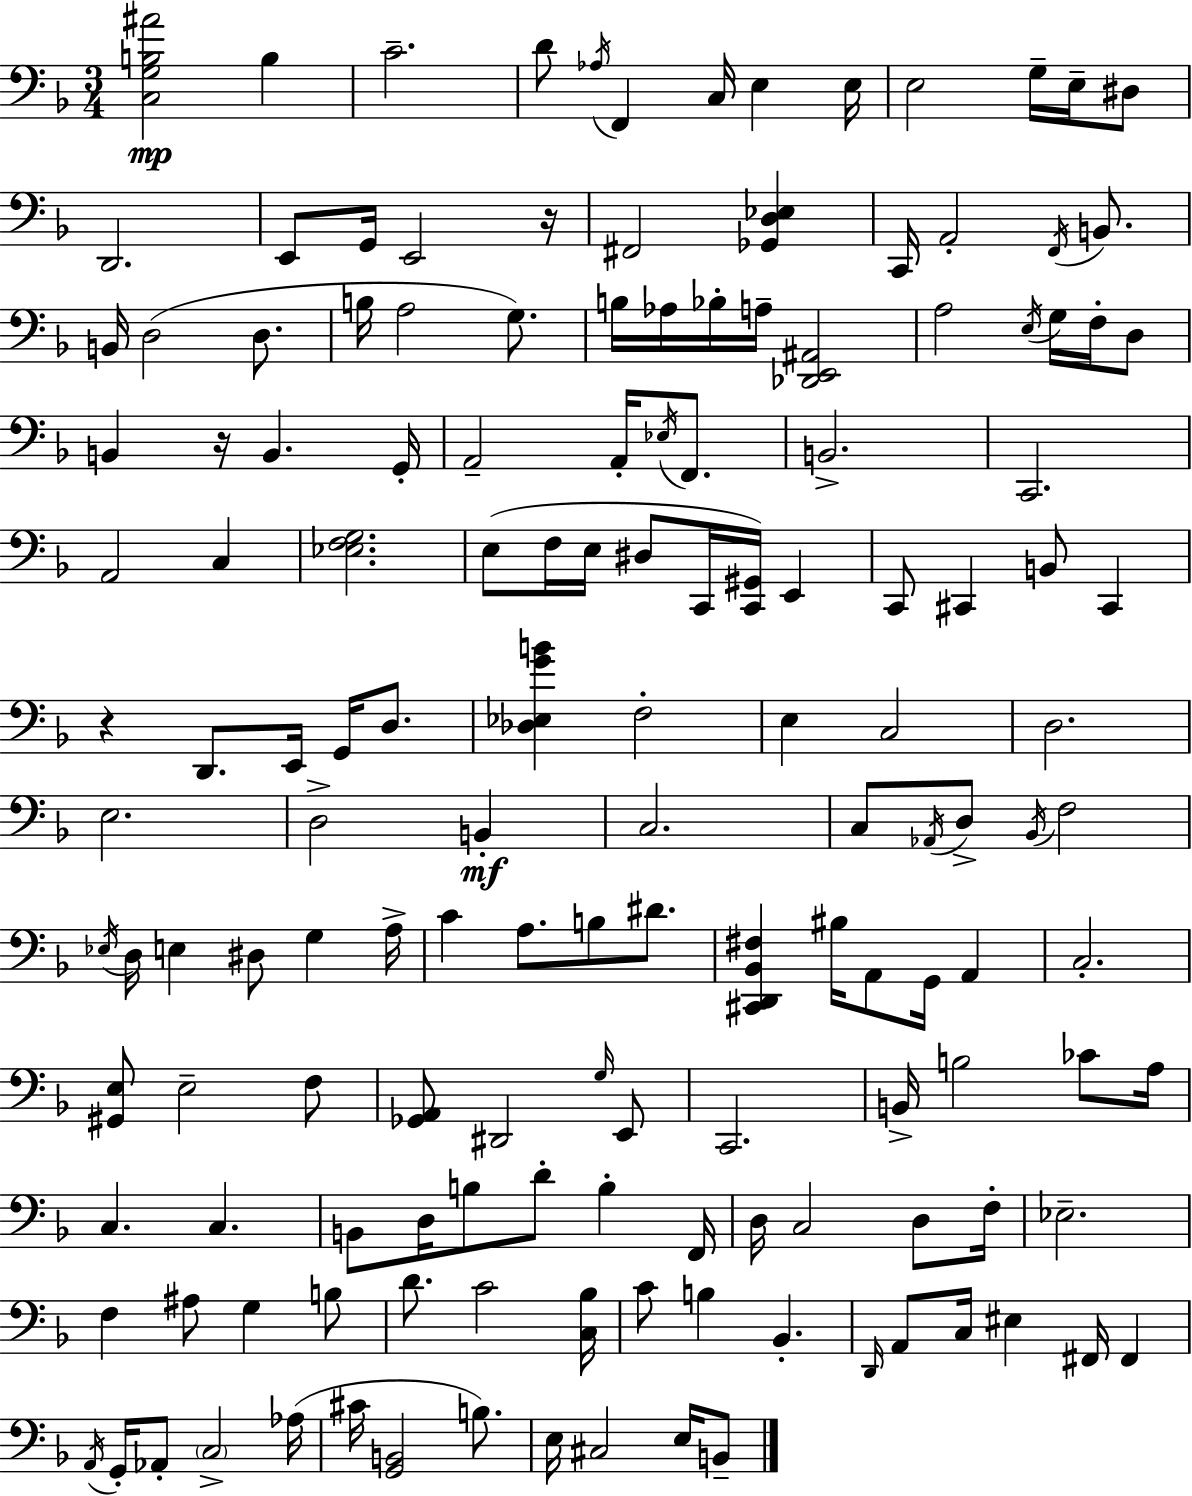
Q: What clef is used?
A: bass